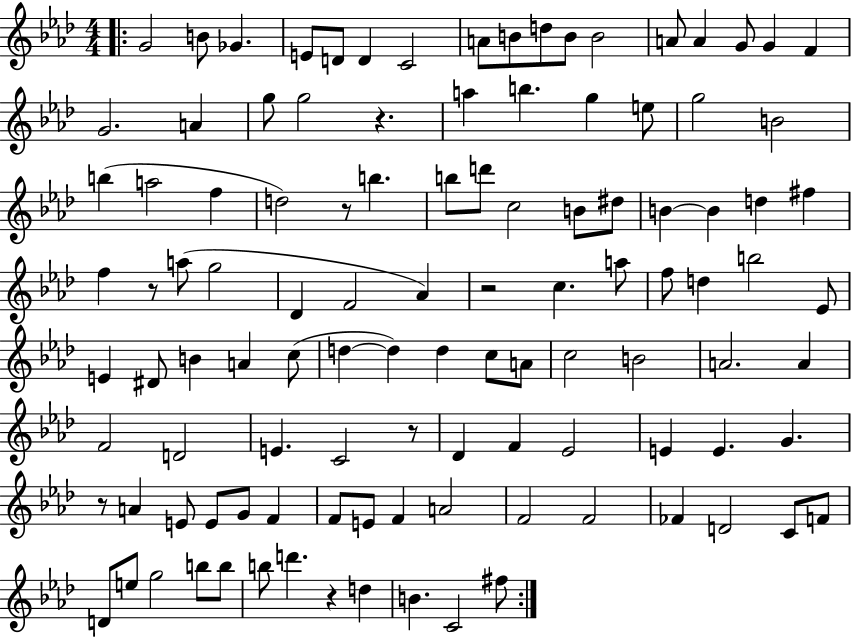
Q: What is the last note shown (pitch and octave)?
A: F#5